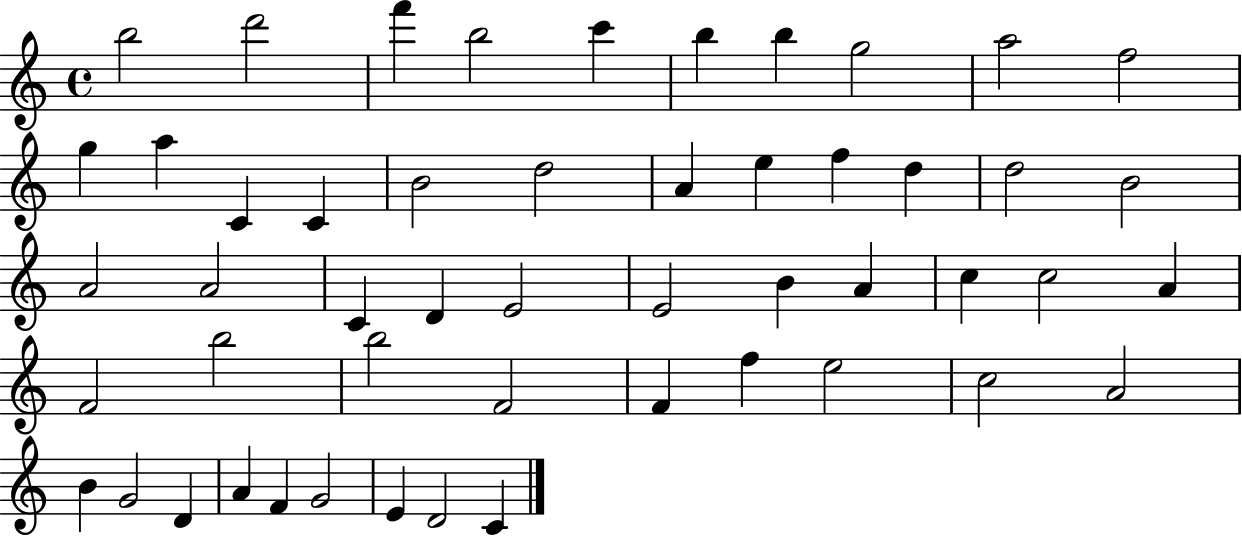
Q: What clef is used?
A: treble